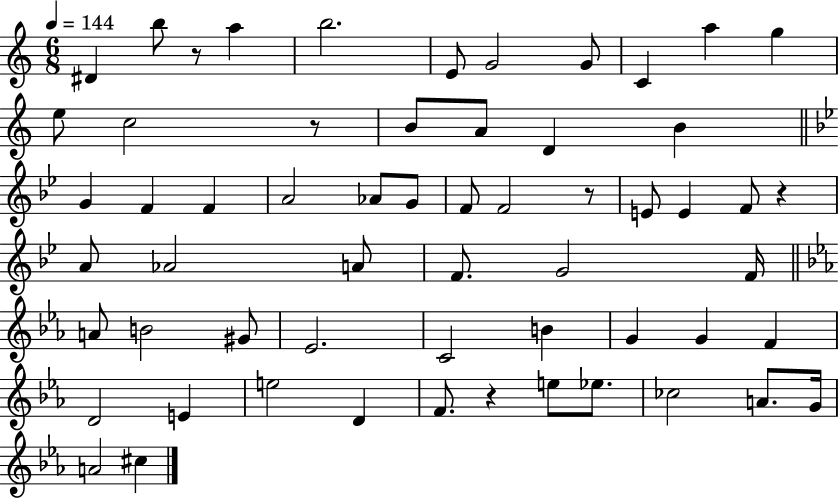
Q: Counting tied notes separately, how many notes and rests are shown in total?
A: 59